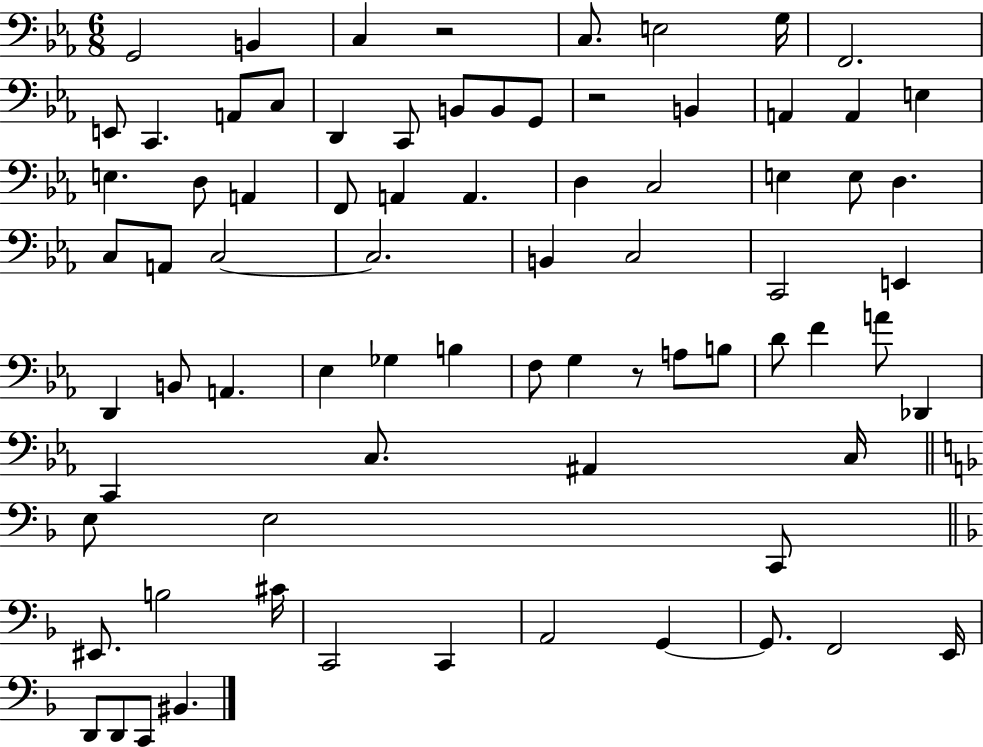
{
  \clef bass
  \numericTimeSignature
  \time 6/8
  \key ees \major
  g,2 b,4 | c4 r2 | c8. e2 g16 | f,2. | \break e,8 c,4. a,8 c8 | d,4 c,8 b,8 b,8 g,8 | r2 b,4 | a,4 a,4 e4 | \break e4. d8 a,4 | f,8 a,4 a,4. | d4 c2 | e4 e8 d4. | \break c8 a,8 c2~ | c2. | b,4 c2 | c,2 e,4 | \break d,4 b,8 a,4. | ees4 ges4 b4 | f8 g4 r8 a8 b8 | d'8 f'4 a'8 des,4 | \break c,4 c8. ais,4 c16 | \bar "||" \break \key f \major e8 e2 c,8 | \bar "||" \break \key f \major eis,8. b2 cis'16 | c,2 c,4 | a,2 g,4~ | g,8. f,2 e,16 | \break d,8 d,8 c,8 bis,4. | \bar "|."
}